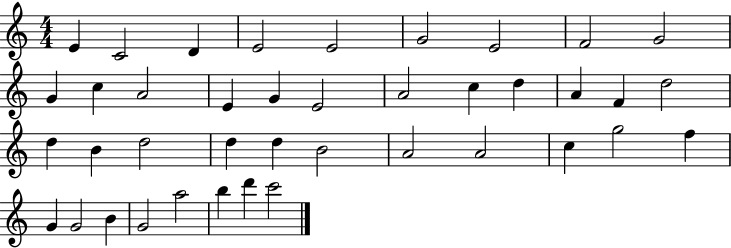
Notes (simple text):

E4/q C4/h D4/q E4/h E4/h G4/h E4/h F4/h G4/h G4/q C5/q A4/h E4/q G4/q E4/h A4/h C5/q D5/q A4/q F4/q D5/h D5/q B4/q D5/h D5/q D5/q B4/h A4/h A4/h C5/q G5/h F5/q G4/q G4/h B4/q G4/h A5/h B5/q D6/q C6/h